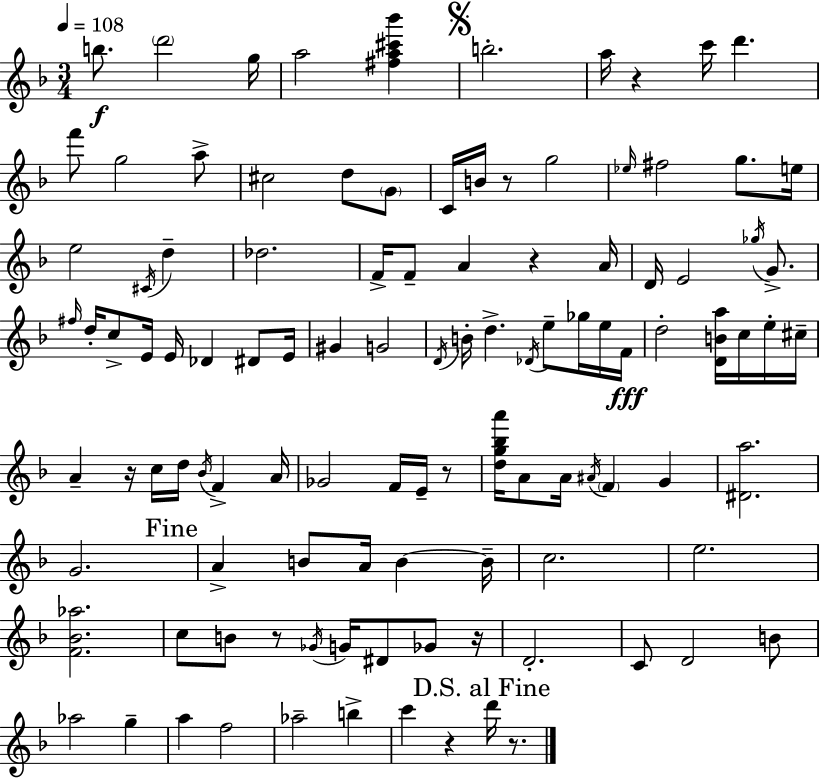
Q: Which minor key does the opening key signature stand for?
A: D minor